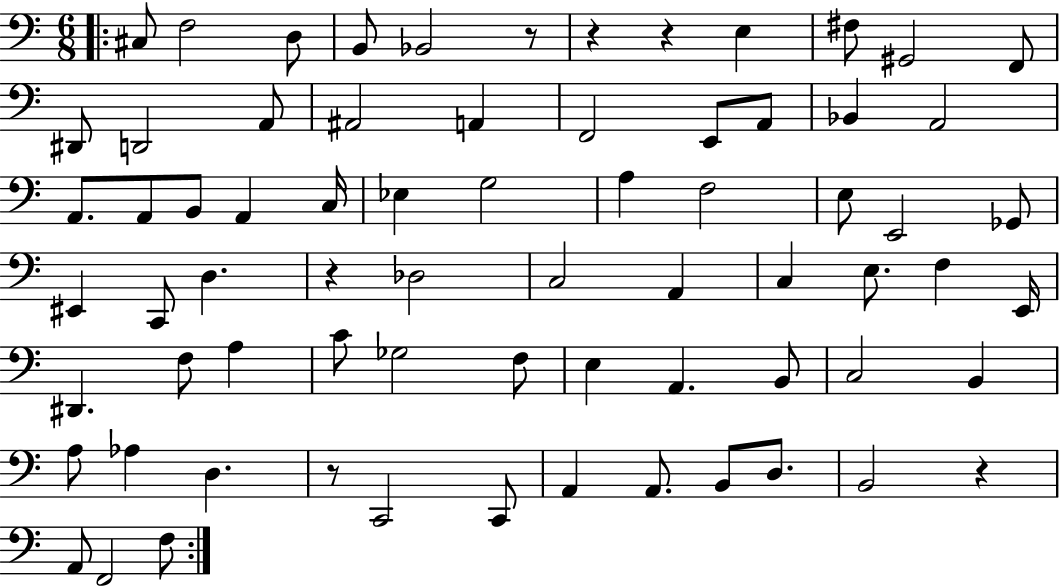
C#3/e F3/h D3/e B2/e Bb2/h R/e R/q R/q E3/q F#3/e G#2/h F2/e D#2/e D2/h A2/e A#2/h A2/q F2/h E2/e A2/e Bb2/q A2/h A2/e. A2/e B2/e A2/q C3/s Eb3/q G3/h A3/q F3/h E3/e E2/h Gb2/e E#2/q C2/e D3/q. R/q Db3/h C3/h A2/q C3/q E3/e. F3/q E2/s D#2/q. F3/e A3/q C4/e Gb3/h F3/e E3/q A2/q. B2/e C3/h B2/q A3/e Ab3/q D3/q. R/e C2/h C2/e A2/q A2/e. B2/e D3/e. B2/h R/q A2/e F2/h F3/e